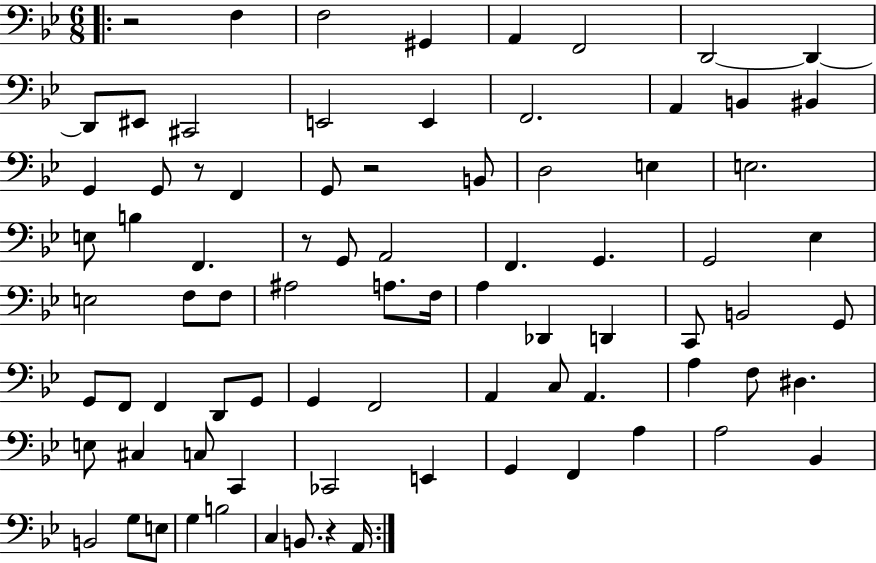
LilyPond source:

{
  \clef bass
  \numericTimeSignature
  \time 6/8
  \key bes \major
  \repeat volta 2 { \bar ".|:" r2 f4 | f2 gis,4 | a,4 f,2 | d,2~ d,4~ | \break d,8 eis,8 cis,2 | e,2 e,4 | f,2. | a,4 b,4 bis,4 | \break g,4 g,8 r8 f,4 | g,8 r2 b,8 | d2 e4 | e2. | \break e8 b4 f,4. | r8 g,8 a,2 | f,4. g,4. | g,2 ees4 | \break e2 f8 f8 | ais2 a8. f16 | a4 des,4 d,4 | c,8 b,2 g,8 | \break g,8 f,8 f,4 d,8 g,8 | g,4 f,2 | a,4 c8 a,4. | a4 f8 dis4. | \break e8 cis4 c8 c,4 | ces,2 e,4 | g,4 f,4 a4 | a2 bes,4 | \break b,2 g8 e8 | g4 b2 | c4 b,8. r4 a,16 | }
}